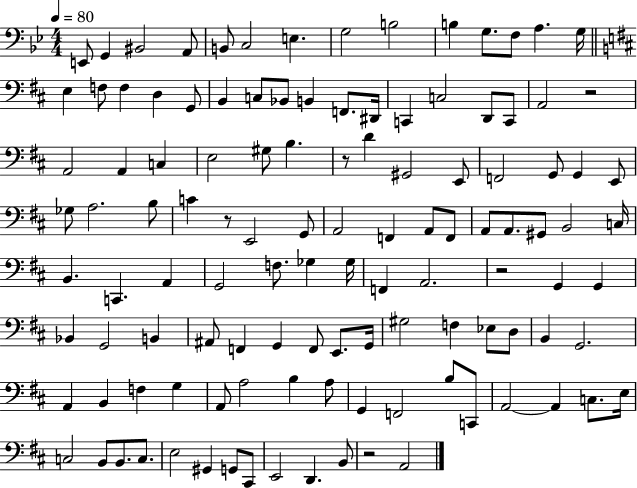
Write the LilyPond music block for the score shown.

{
  \clef bass
  \numericTimeSignature
  \time 4/4
  \key bes \major
  \tempo 4 = 80
  e,8 g,4 bis,2 a,8 | b,8 c2 e4. | g2 b2 | b4 g8. f8 a4. g16 | \break \bar "||" \break \key d \major e4 f8 f4 d4 g,8 | b,4 c8 bes,8 b,4 f,8. dis,16 | c,4 c2 d,8 c,8 | a,2 r2 | \break a,2 a,4 c4 | e2 gis8 b4. | r8 d'4 gis,2 e,8 | f,2 g,8 g,4 e,8 | \break ges8 a2. b8 | c'4 r8 e,2 g,8 | a,2 f,4 a,8 f,8 | a,8 a,8. gis,8 b,2 c16 | \break b,4. c,4. a,4 | g,2 f8. ges4 ges16 | f,4 a,2. | r2 g,4 g,4 | \break bes,4 g,2 b,4 | ais,8 f,4 g,4 f,8 e,8. g,16 | gis2 f4 ees8 d8 | b,4 g,2. | \break a,4 b,4 f4 g4 | a,8 a2 b4 a8 | g,4 f,2 b8 c,8 | a,2~ a,4 c8. e16 | \break c2 b,8 b,8. c8. | e2 gis,4 g,8 cis,8 | e,2 d,4. b,8 | r2 a,2 | \break \bar "|."
}